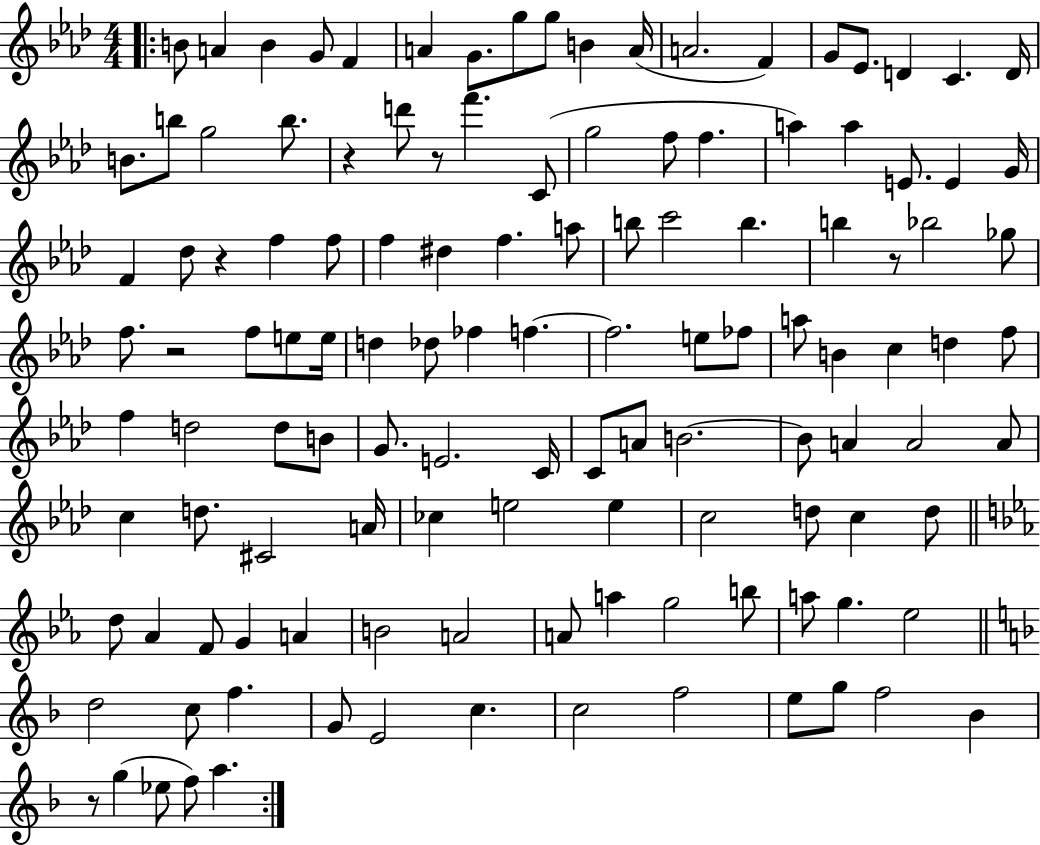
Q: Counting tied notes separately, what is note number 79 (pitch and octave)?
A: D5